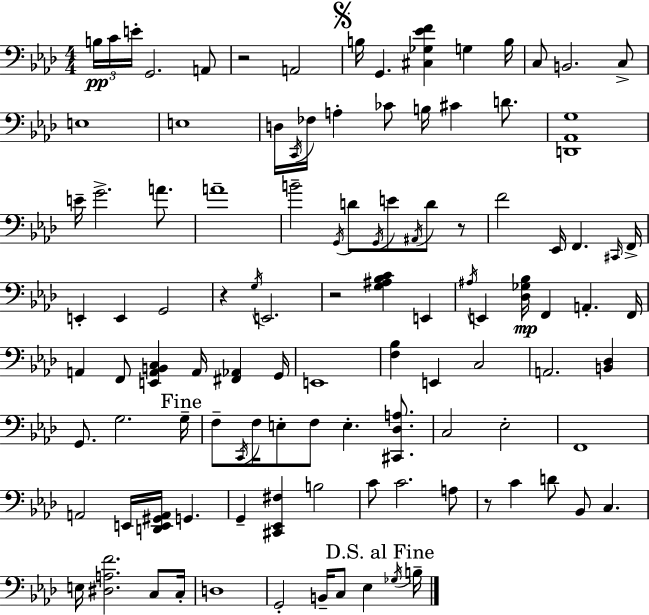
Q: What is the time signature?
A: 4/4